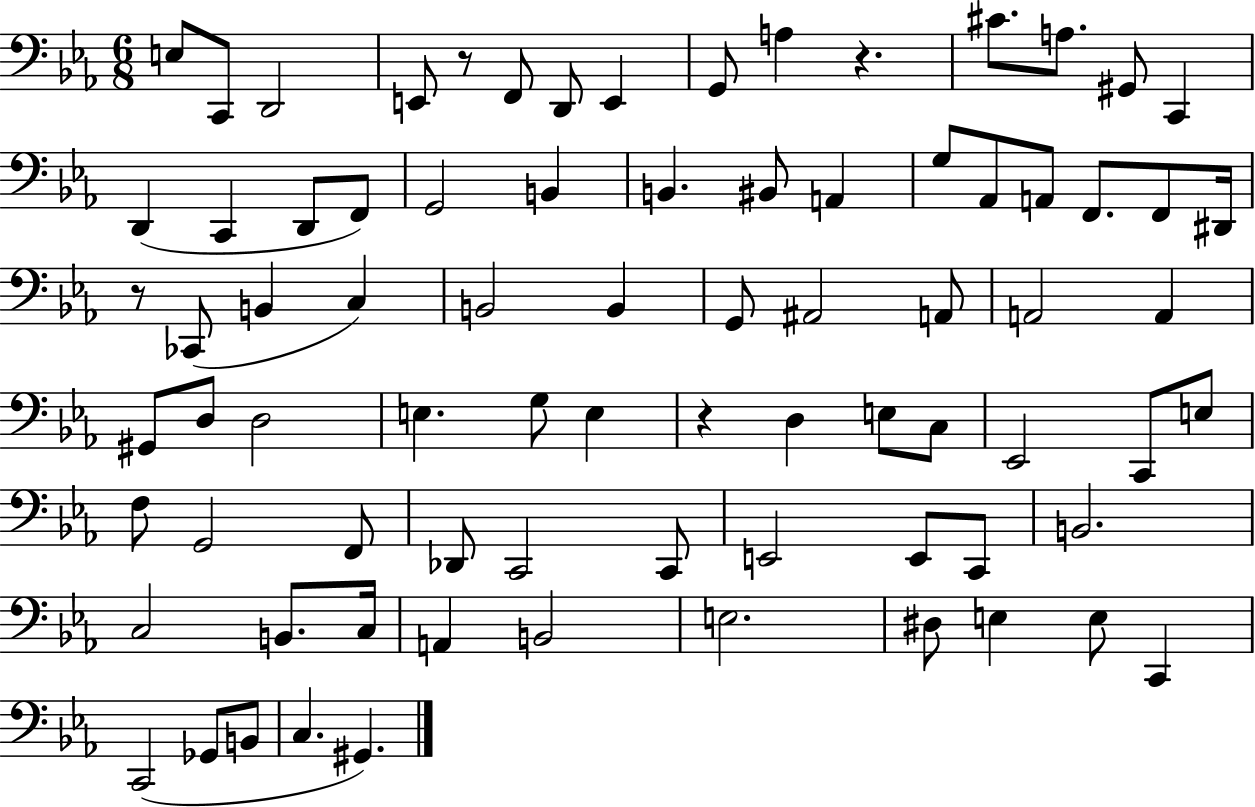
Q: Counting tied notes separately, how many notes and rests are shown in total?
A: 79